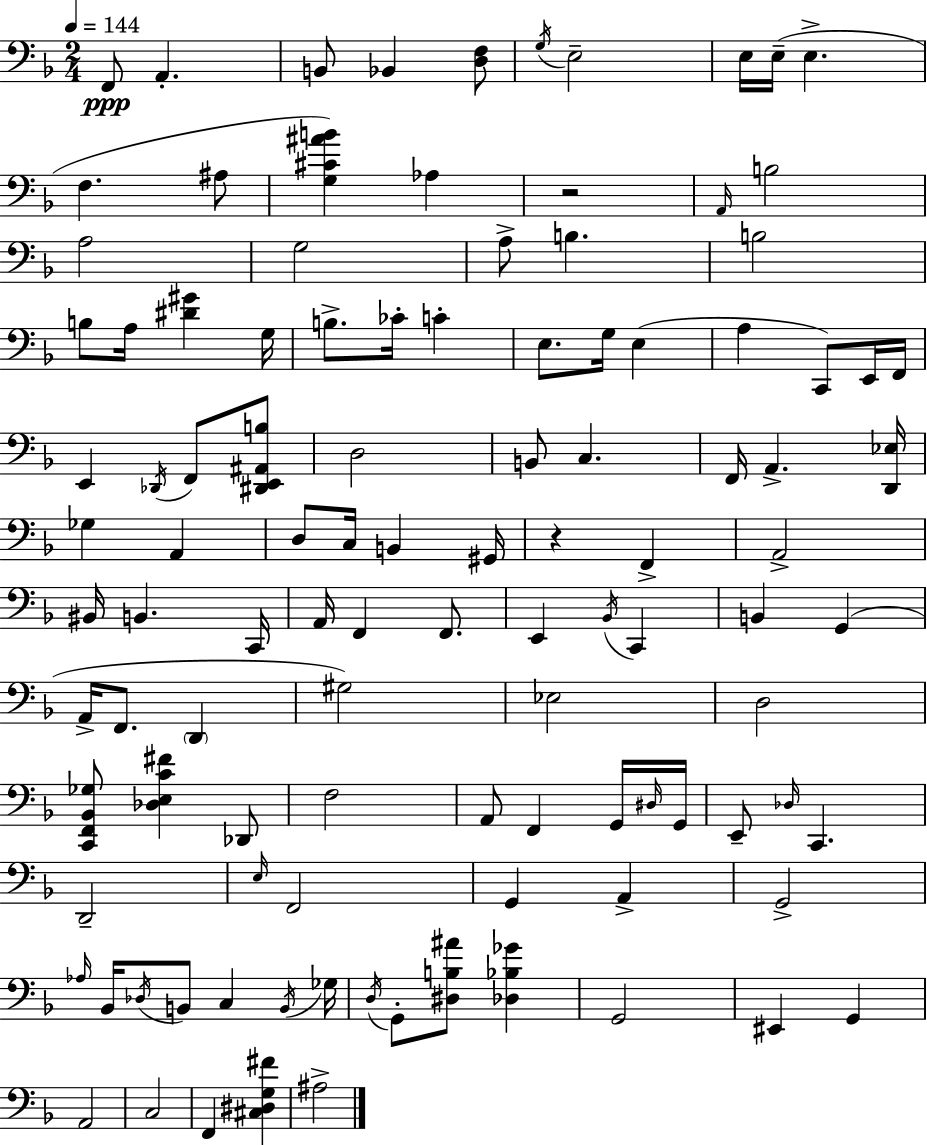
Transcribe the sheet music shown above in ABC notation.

X:1
T:
M:2/4
L:1/8
Q:1/4=144
K:Dm clef=bass
!ppp!F,, .A,,3 | =B,, _B,,2 [D,F,] | {/G,/2} !tenuto!E,4 | E,/2 (!tenuto!E,/2 !accent!E,3 |
F,3 ^A, | [G,^C^A=B]2) _A,2 | z4 | {A,,/2} =B,4 |
A,4 | G,4 | !accent!A, =B,3 | =B,4 |
=B, A,/2 [^D^G]2 =G,/2 | !accent!=B,3/2 ._C/2 .=C2 | E,3/2 G,/2 (E,2 | A,2 C,,) E,,/2 F,,/2 |
E,,2 {/_D,,/2} F,, [^D,,E,,^A,,=B,] | D,4 | =B,, C,3 | F,,/2 !accent!A,,3 [D,,_E,]/2 |
_G,2 A,,2 | D, C,/2 =B,,2 ^G,,/2 | z2 !accent!F,,2 | !accent!A,,4 |
^B,,/2 =B,,3 C,,/2 | A,,/2 F,,2 F,,3/2 | E,,2 {/B,,/2} C,,2 | =B,,2 (G,,2 |
!accent!A,,/2 F,,3/2 D,,2 | ^G,4) | _E,4 | D,4 |
[C,,F,,B,,_G,] [_D,E,C^F]2 _D,, | F,4 | A,, F,,2 G,,/2 {^D,/2} G,,/2 | !tenuto!E,, {_D,/2} C,,3 |
!tenuto!D,,4 | {E,/2} F,,4 | G,,2 !accent!A,,2 | !accent!G,,4 |
{_A,/2} B,,/2 {/_D,/2} =B,, C,2 {/=B,,/2} _G,/2 | {/D,/2} .G,, [^D,=B,^A] [_D,_B,_G]2 | G,,4 | ^E,,2 G,,2 |
A,,4 | C,4 | F,,2 [^C,^D,G,^F]2 | !accent!^A,4 |]